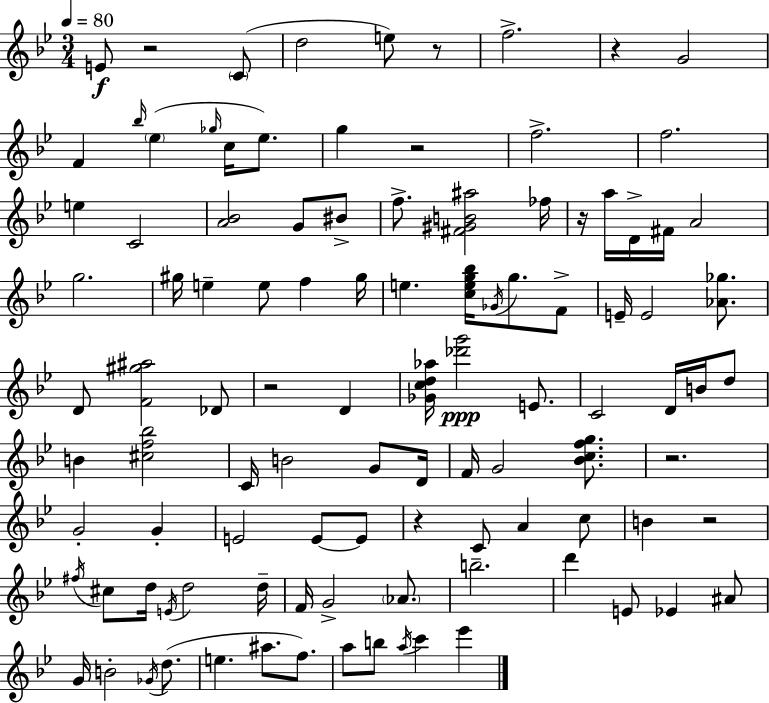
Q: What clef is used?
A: treble